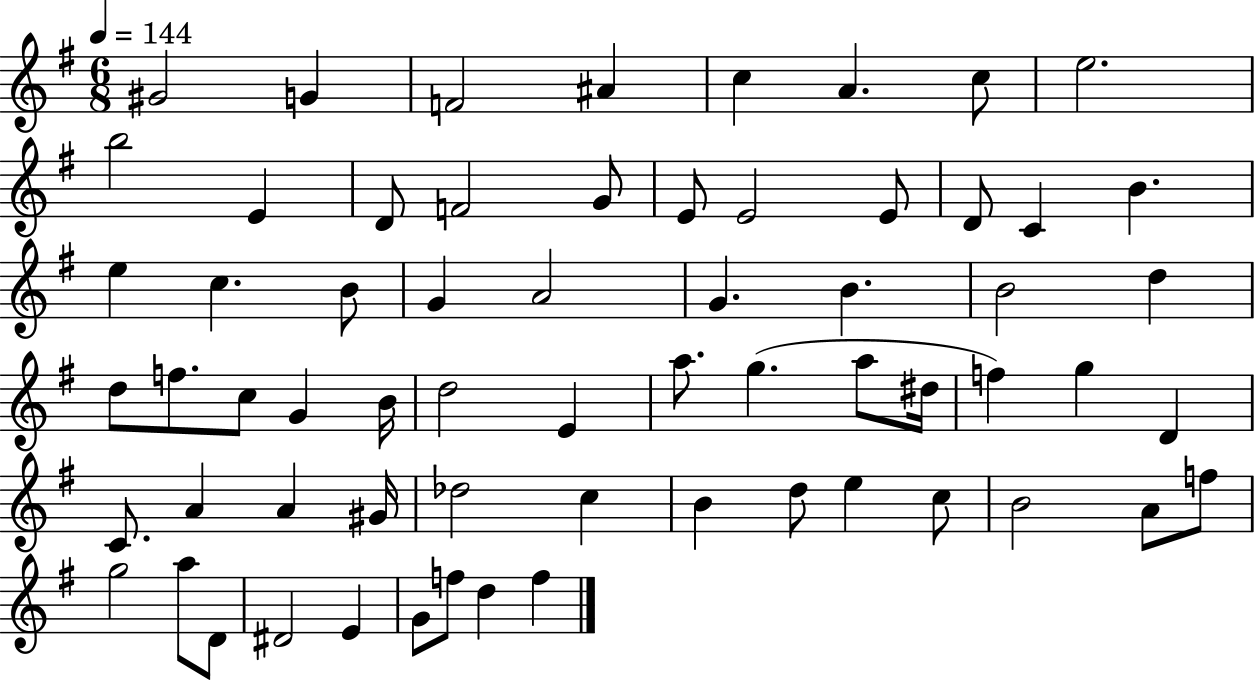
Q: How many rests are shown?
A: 0